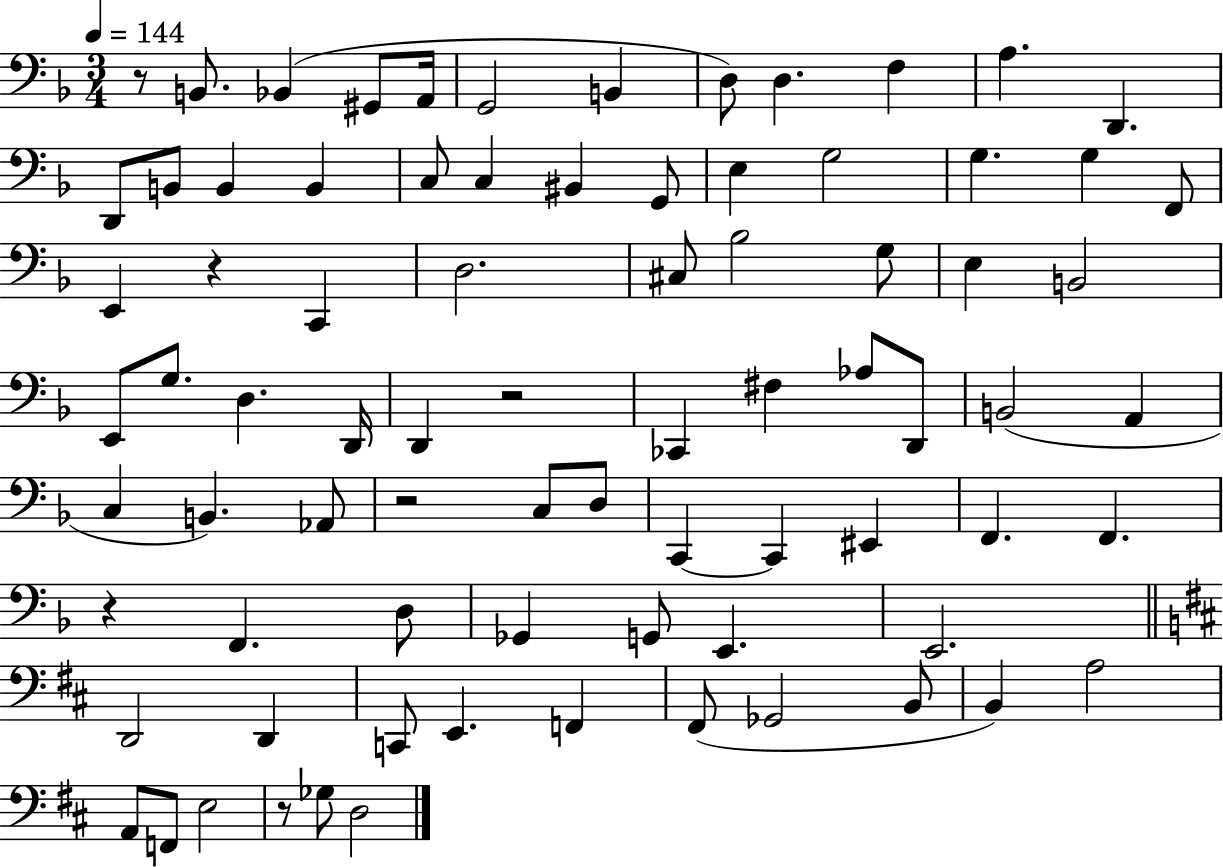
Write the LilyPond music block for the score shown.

{
  \clef bass
  \numericTimeSignature
  \time 3/4
  \key f \major
  \tempo 4 = 144
  r8 b,8. bes,4( gis,8 a,16 | g,2 b,4 | d8) d4. f4 | a4. d,4. | \break d,8 b,8 b,4 b,4 | c8 c4 bis,4 g,8 | e4 g2 | g4. g4 f,8 | \break e,4 r4 c,4 | d2. | cis8 bes2 g8 | e4 b,2 | \break e,8 g8. d4. d,16 | d,4 r2 | ces,4 fis4 aes8 d,8 | b,2( a,4 | \break c4 b,4.) aes,8 | r2 c8 d8 | c,4~ c,4 eis,4 | f,4. f,4. | \break r4 f,4. d8 | ges,4 g,8 e,4. | e,2. | \bar "||" \break \key d \major d,2 d,4 | c,8 e,4. f,4 | fis,8( ges,2 b,8 | b,4) a2 | \break a,8 f,8 e2 | r8 ges8 d2 | \bar "|."
}